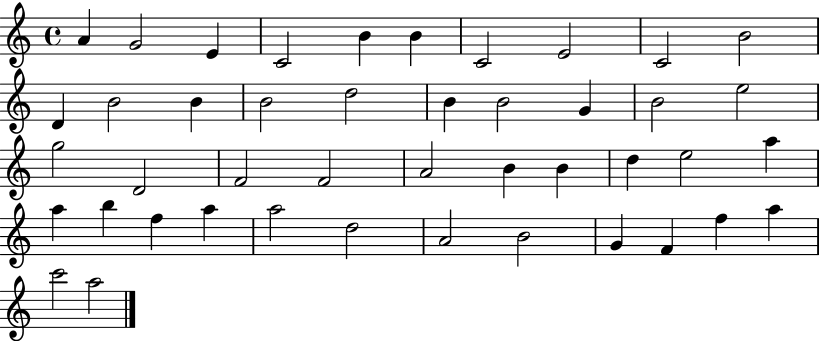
A4/q G4/h E4/q C4/h B4/q B4/q C4/h E4/h C4/h B4/h D4/q B4/h B4/q B4/h D5/h B4/q B4/h G4/q B4/h E5/h G5/h D4/h F4/h F4/h A4/h B4/q B4/q D5/q E5/h A5/q A5/q B5/q F5/q A5/q A5/h D5/h A4/h B4/h G4/q F4/q F5/q A5/q C6/h A5/h